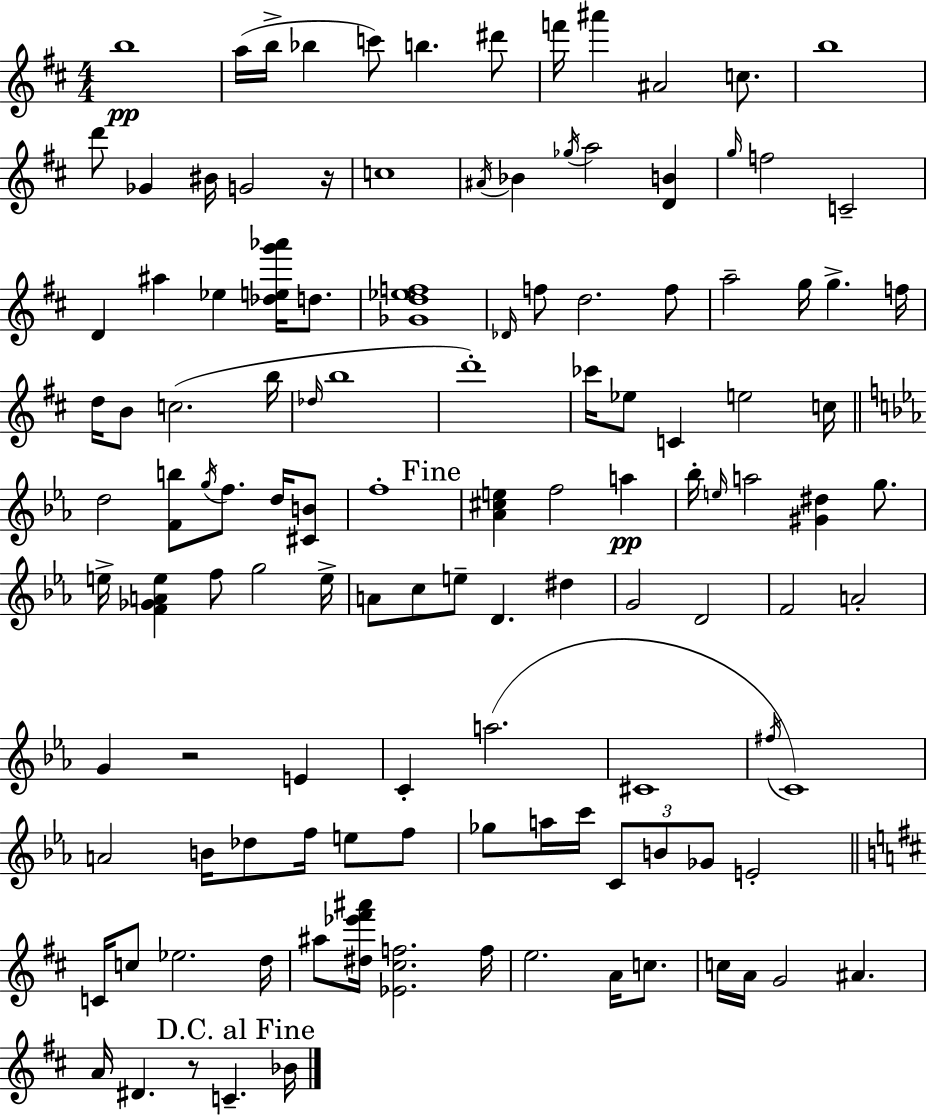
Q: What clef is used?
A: treble